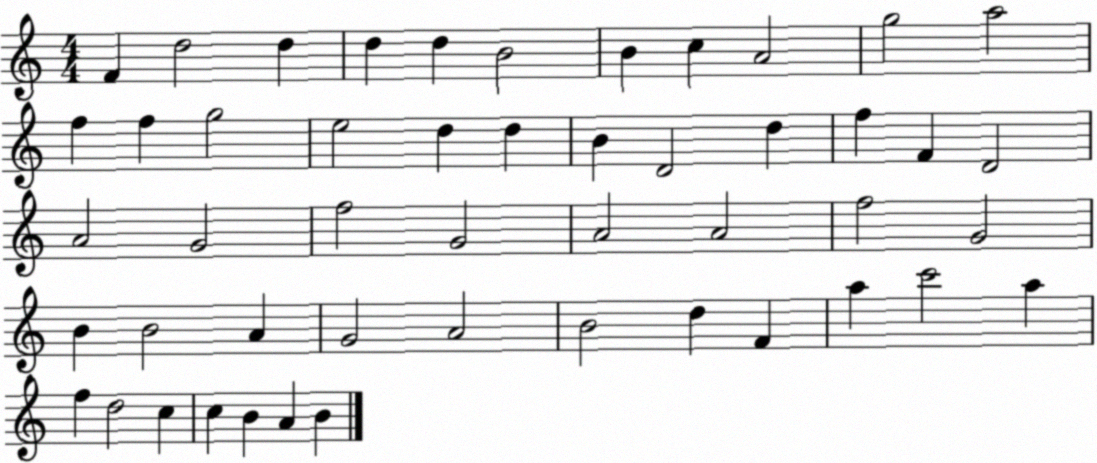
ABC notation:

X:1
T:
M:4/4
L:1/8
K:C
F2 d4 d2 | d2 d2 B4 | B2 c2 A4 | g4 a4 |
f2 f2 g4 | e4 d2 d2 | B2 D4 d2 | f2 F2 D4 |
A4 G4 | f4 G4 | A4 A4 | f4 G4 |
B2 B4 A2 | G4 A4 | B4 d2 F2 | a2 c'4 a2 |
f2 d4 c2 | c2 B2 A2 B2 |]